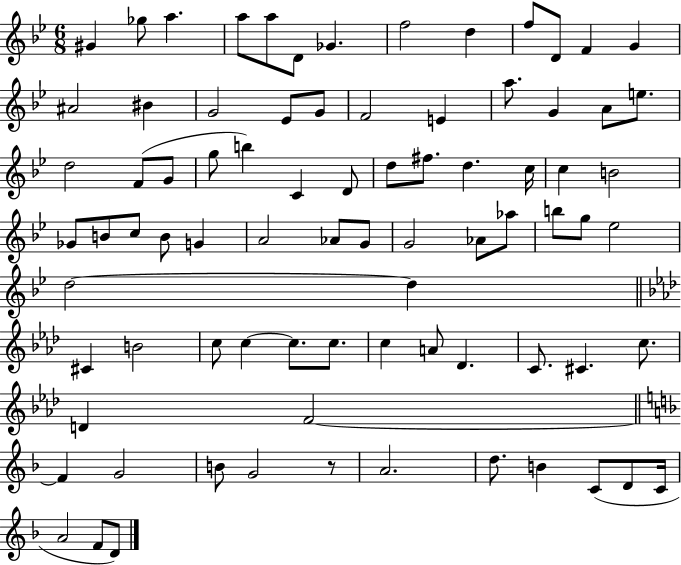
X:1
T:
M:6/8
L:1/8
K:Bb
^G2 _g a3 | a a D _G3 | f4 d2 | f D F2 G2 |
^A4 ^B2 | G4 E G | F4 =E2 | a3/2 G2 A =e3/2 |
d4 (F G | g =b2) C2 D | d ^f3/2 d3 c/2 | c2 =B4 |
_G =B c =B =G2 | A4 _A G | G4 _A _a | =b g e4 |
d4- d2 ||
K:Fm
^C2 =B4 | c c2- c3/2 c3/2 | c2 =A D3 | C3/2 ^C3 =c3/2 |
=D2 F4- ||
K:F
F2 G4 | =B G4 z | A6 | d3/2 =B2 (C D C/2 |
A4 F D) |]